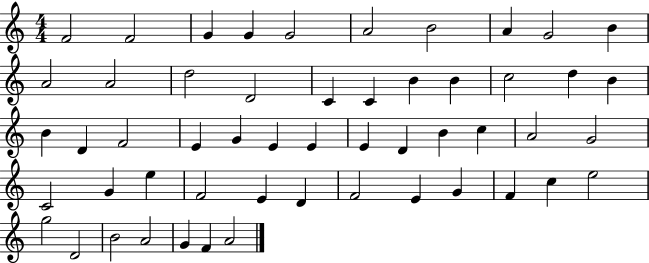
F4/h F4/h G4/q G4/q G4/h A4/h B4/h A4/q G4/h B4/q A4/h A4/h D5/h D4/h C4/q C4/q B4/q B4/q C5/h D5/q B4/q B4/q D4/q F4/h E4/q G4/q E4/q E4/q E4/q D4/q B4/q C5/q A4/h G4/h C4/h G4/q E5/q F4/h E4/q D4/q F4/h E4/q G4/q F4/q C5/q E5/h G5/h D4/h B4/h A4/h G4/q F4/q A4/h